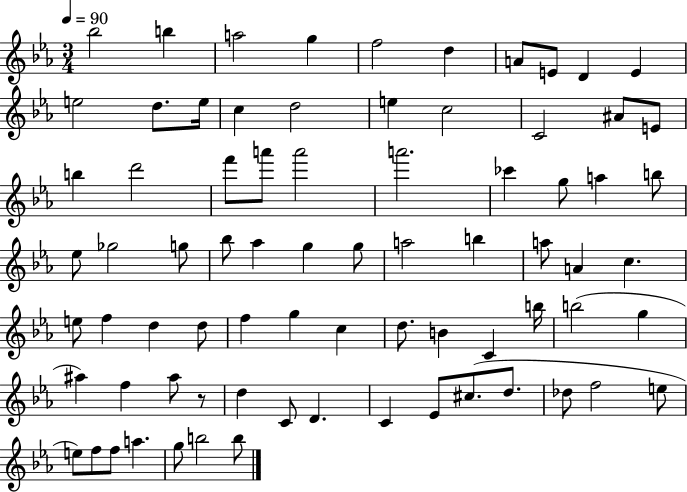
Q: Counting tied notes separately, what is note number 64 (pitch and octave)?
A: C#5